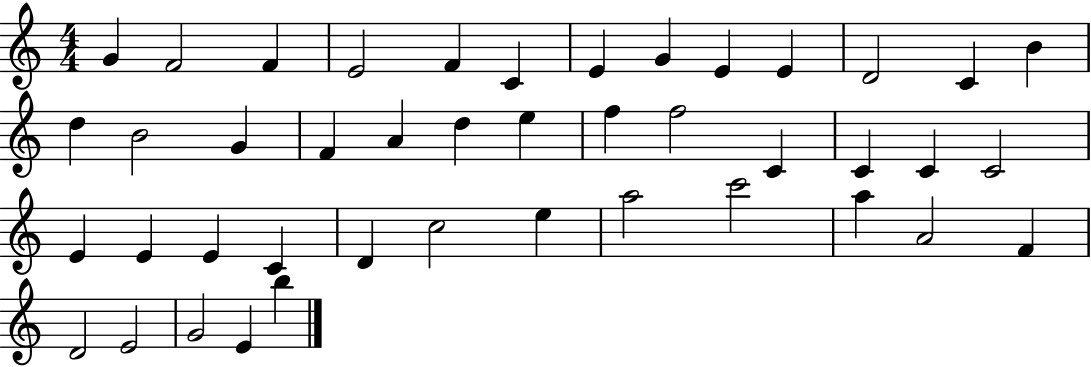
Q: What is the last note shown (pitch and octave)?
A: B5